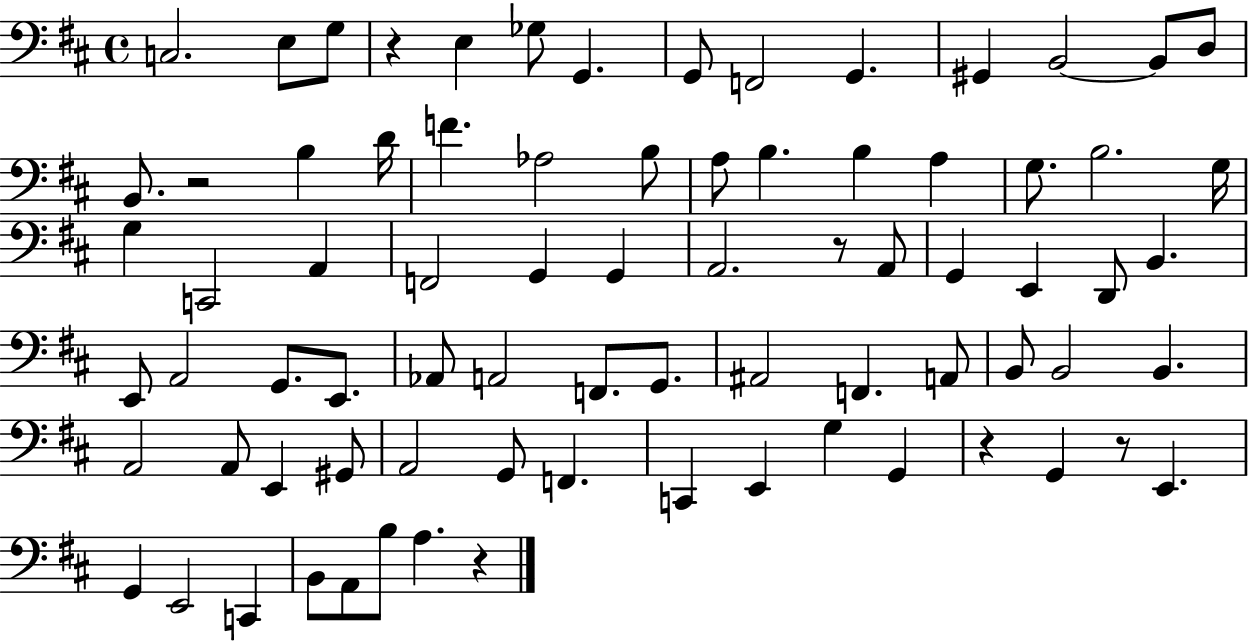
X:1
T:
M:C
L:1/8
K:D clef=bass
=C,6 E, G, | z2 E,2 _G, =G,,3 | G,, =F,,4 G,,3 | ^G,,2 B,,4- B,, D, |
B,,3/2 z4 B,2 D/2 | =F3 _A,4 B, | A, B,3 B,2 A,2 | G,3/2 B,6 G,/2 |
G,2 =C,,4 A,,2 | =F,,4 G,,2 G,,2 | A,,6 z A,, | G,,2 E,,2 D,, B,,3 |
E,, A,,4 G,,3/2 E,,3/2 | _A,, =A,,4 =F,,3/2 G,,3/2 | ^A,,4 =F,,3 =A,, | B,, B,,4 B,,3 |
A,,4 A,, E,,2 ^G,, | A,,4 G,, =F,,3 | =C,,2 E,,2 G,2 G,,2 | z2 G,,2 z E,,3 |
G,,2 E,,4 =C,,2 | B,, A,, B, A,3 z2 |]